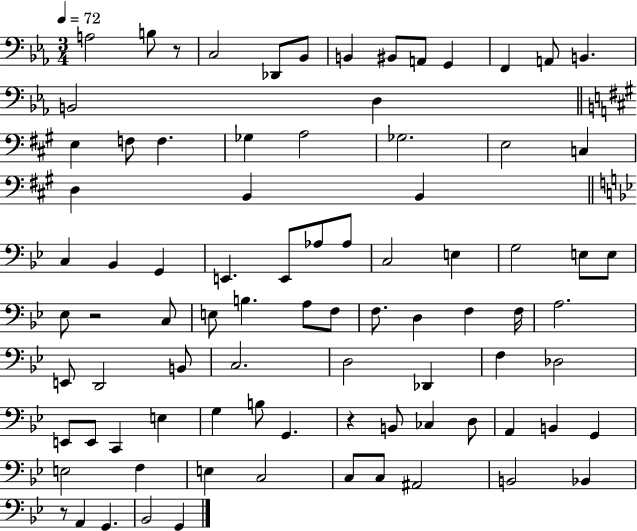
X:1
T:
M:3/4
L:1/8
Q:1/4=72
K:Eb clef=bass
=A,4 =B, z | C,4 _D,, B,, | =B,,2 ^B,, =A,, G,,2 | F,,2 =A,, =B,,3 |
=B,,4 D,2 ||
K:A clef=bass
E,2 =F, =F,3 | _G,2 A,4 | _G,6 | E,4 =C,2 |
D,2 B,,2 B,,2 ||
K:Bb clef=bass
C,2 B,,2 G,,2 | =E,,3 =E,, _A, _A, | C,4 =E,2 | G,4 =E, =E, |
E, z4 C, | =E, =B,3 A, F, | F,3/2 D,2 F,2 F,/2 | A,6 |
=E,, D,,4 =B,, | C,6 | D,4 _D,,2 | F,2 _D,4 |
=E,, =E,, C,,2 =E,2 | G,2 =B, G,,3 | z2 =B,, _C,2 D, | A,,2 =B,,2 G,,2 |
=E,4 F,2 | =E,2 C,4 | C, C, ^A,,4 | =B,,4 _B,,2 |
z A,,2 G,,3 | B,,4 G,,2 |]